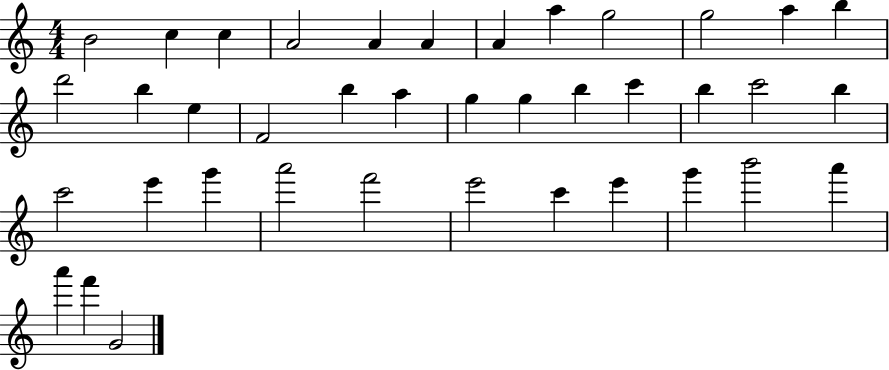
X:1
T:
M:4/4
L:1/8
K:C
B4 c2 c2 | A4 A2 A2 | A2 a2 g4 | g4 a2 b2 |
d'4 b2 e2 | F4 b2 a2 | g2 g2 b2 c'2 | b2 c'4 b2 |
c'4 e'2 g'2 | a'4 f'4 | e'4 c'2 e'2 | g'2 b'4 a'2 |
a'2 f'2 G4 |]